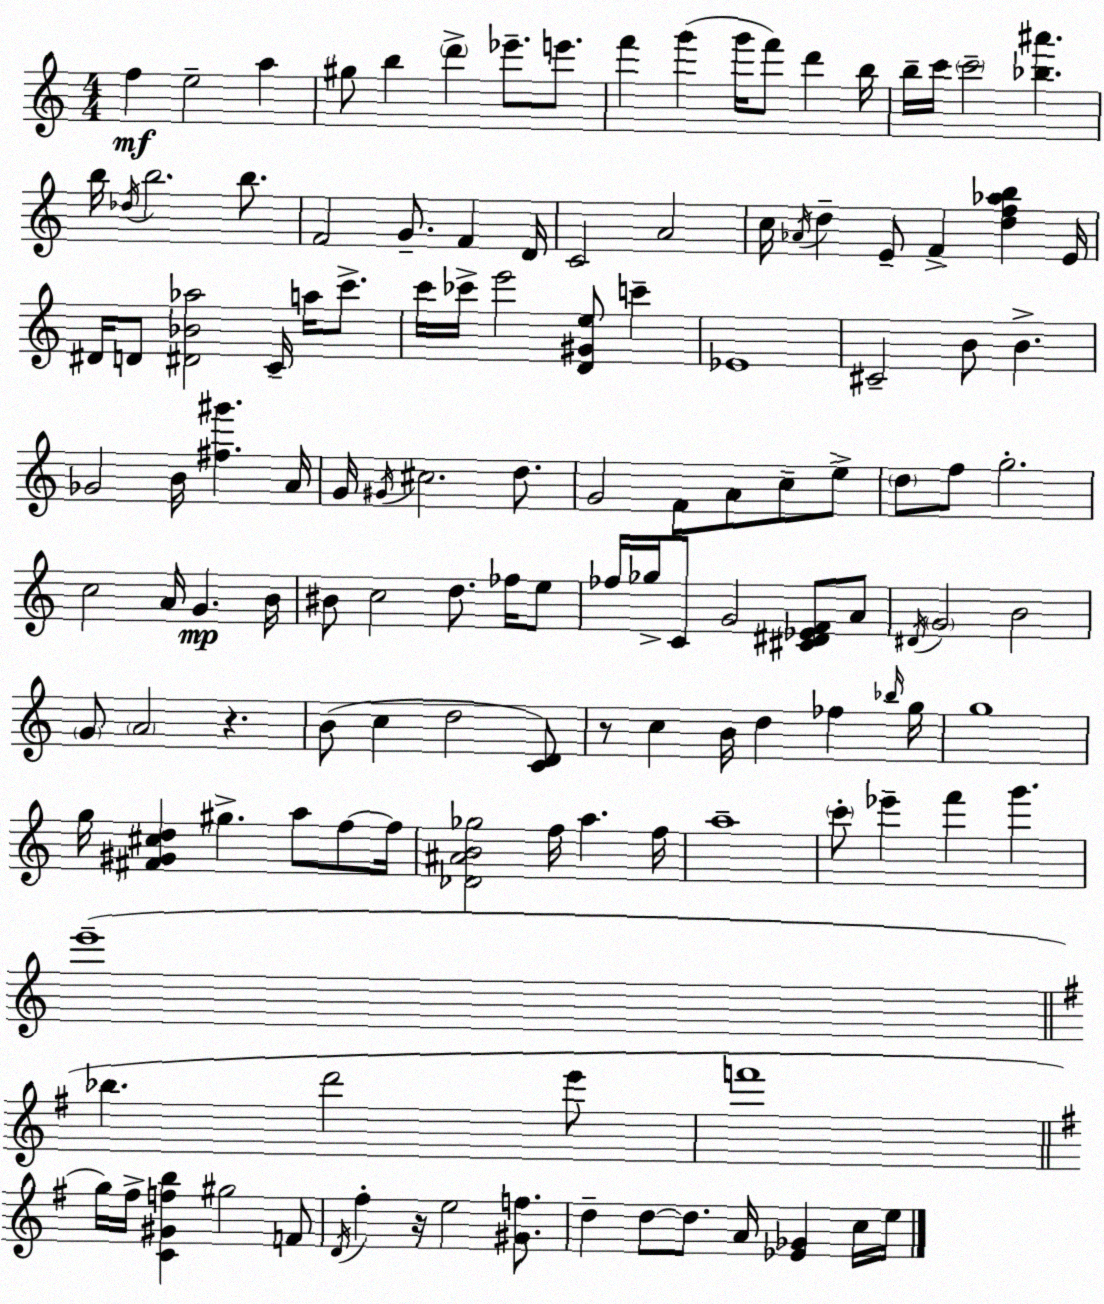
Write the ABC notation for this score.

X:1
T:
M:4/4
L:1/8
K:Am
!mf!f2 !tenuto!e4 a2 | ^g b2 !accent!d'2 !tenuto!_e'3/2 =e'3/2 | f'2 (g'2 g'/2 f') d'2 b/2 | !tenuto!b/2 c'/2 !tenuto!c'4 [_b^a']3 |
b/2 {/_d/2} b6 b3/2 | F4 !tenuto!G3/2 F2 D/2 | C4 A4 | c/2 {/_A/2} !tenuto!d2 !tenuto!E !accent!F2 [df_ab]2 E/2 |
^D/2 =D [^D_B_a]4 !tenuto!C/2 =a/2 !accent!c'3/2 | c'/2 !accent!_c'/2 e'4 [D^Ge] !tenuto!=c'2 | _E8 | !tenuto!^C4 B !accent!B3 |
_G4 B/2 [^f^g']3 A/2 | G/2 {/^G/2} ^c6 d3/2 | G4 F A !tenuto!c !accent!e | d f .g6 |
c4 A/2 !mp!G3 B/2 | ^B c4 d3/2 _f/2 e | _f/2 !accent!_g/2 C =G4 [^C^D_E=F] A | {/^D/2} G4 B4 |
G A4 z3 | (B c2 d4 [CD]) | z c2 B/2 d2 _f2 {_b/2} g/2 | g8 |
g/2 [^F^G^cd]2 !accent!^g3 a =f- =f/2 | [_D^AB_g]4 f/2 =a3 f/2 | !tenuto!a8 | .c' !tenuto!_e'2 f'2 g'3 |
(!tenuto!e'8 ||
K:Em
_b3 d'4 e' | =f'8 ||
K:G
g/2) !accent!f/2 [C^G=fb]2 ^g4 =F | {/D/2} .f2 z/2 e4 [^G=f]3/2 | !tenuto!d2 d- d3/2 A/2 [_E_G]2 c/2 =e/2 |]